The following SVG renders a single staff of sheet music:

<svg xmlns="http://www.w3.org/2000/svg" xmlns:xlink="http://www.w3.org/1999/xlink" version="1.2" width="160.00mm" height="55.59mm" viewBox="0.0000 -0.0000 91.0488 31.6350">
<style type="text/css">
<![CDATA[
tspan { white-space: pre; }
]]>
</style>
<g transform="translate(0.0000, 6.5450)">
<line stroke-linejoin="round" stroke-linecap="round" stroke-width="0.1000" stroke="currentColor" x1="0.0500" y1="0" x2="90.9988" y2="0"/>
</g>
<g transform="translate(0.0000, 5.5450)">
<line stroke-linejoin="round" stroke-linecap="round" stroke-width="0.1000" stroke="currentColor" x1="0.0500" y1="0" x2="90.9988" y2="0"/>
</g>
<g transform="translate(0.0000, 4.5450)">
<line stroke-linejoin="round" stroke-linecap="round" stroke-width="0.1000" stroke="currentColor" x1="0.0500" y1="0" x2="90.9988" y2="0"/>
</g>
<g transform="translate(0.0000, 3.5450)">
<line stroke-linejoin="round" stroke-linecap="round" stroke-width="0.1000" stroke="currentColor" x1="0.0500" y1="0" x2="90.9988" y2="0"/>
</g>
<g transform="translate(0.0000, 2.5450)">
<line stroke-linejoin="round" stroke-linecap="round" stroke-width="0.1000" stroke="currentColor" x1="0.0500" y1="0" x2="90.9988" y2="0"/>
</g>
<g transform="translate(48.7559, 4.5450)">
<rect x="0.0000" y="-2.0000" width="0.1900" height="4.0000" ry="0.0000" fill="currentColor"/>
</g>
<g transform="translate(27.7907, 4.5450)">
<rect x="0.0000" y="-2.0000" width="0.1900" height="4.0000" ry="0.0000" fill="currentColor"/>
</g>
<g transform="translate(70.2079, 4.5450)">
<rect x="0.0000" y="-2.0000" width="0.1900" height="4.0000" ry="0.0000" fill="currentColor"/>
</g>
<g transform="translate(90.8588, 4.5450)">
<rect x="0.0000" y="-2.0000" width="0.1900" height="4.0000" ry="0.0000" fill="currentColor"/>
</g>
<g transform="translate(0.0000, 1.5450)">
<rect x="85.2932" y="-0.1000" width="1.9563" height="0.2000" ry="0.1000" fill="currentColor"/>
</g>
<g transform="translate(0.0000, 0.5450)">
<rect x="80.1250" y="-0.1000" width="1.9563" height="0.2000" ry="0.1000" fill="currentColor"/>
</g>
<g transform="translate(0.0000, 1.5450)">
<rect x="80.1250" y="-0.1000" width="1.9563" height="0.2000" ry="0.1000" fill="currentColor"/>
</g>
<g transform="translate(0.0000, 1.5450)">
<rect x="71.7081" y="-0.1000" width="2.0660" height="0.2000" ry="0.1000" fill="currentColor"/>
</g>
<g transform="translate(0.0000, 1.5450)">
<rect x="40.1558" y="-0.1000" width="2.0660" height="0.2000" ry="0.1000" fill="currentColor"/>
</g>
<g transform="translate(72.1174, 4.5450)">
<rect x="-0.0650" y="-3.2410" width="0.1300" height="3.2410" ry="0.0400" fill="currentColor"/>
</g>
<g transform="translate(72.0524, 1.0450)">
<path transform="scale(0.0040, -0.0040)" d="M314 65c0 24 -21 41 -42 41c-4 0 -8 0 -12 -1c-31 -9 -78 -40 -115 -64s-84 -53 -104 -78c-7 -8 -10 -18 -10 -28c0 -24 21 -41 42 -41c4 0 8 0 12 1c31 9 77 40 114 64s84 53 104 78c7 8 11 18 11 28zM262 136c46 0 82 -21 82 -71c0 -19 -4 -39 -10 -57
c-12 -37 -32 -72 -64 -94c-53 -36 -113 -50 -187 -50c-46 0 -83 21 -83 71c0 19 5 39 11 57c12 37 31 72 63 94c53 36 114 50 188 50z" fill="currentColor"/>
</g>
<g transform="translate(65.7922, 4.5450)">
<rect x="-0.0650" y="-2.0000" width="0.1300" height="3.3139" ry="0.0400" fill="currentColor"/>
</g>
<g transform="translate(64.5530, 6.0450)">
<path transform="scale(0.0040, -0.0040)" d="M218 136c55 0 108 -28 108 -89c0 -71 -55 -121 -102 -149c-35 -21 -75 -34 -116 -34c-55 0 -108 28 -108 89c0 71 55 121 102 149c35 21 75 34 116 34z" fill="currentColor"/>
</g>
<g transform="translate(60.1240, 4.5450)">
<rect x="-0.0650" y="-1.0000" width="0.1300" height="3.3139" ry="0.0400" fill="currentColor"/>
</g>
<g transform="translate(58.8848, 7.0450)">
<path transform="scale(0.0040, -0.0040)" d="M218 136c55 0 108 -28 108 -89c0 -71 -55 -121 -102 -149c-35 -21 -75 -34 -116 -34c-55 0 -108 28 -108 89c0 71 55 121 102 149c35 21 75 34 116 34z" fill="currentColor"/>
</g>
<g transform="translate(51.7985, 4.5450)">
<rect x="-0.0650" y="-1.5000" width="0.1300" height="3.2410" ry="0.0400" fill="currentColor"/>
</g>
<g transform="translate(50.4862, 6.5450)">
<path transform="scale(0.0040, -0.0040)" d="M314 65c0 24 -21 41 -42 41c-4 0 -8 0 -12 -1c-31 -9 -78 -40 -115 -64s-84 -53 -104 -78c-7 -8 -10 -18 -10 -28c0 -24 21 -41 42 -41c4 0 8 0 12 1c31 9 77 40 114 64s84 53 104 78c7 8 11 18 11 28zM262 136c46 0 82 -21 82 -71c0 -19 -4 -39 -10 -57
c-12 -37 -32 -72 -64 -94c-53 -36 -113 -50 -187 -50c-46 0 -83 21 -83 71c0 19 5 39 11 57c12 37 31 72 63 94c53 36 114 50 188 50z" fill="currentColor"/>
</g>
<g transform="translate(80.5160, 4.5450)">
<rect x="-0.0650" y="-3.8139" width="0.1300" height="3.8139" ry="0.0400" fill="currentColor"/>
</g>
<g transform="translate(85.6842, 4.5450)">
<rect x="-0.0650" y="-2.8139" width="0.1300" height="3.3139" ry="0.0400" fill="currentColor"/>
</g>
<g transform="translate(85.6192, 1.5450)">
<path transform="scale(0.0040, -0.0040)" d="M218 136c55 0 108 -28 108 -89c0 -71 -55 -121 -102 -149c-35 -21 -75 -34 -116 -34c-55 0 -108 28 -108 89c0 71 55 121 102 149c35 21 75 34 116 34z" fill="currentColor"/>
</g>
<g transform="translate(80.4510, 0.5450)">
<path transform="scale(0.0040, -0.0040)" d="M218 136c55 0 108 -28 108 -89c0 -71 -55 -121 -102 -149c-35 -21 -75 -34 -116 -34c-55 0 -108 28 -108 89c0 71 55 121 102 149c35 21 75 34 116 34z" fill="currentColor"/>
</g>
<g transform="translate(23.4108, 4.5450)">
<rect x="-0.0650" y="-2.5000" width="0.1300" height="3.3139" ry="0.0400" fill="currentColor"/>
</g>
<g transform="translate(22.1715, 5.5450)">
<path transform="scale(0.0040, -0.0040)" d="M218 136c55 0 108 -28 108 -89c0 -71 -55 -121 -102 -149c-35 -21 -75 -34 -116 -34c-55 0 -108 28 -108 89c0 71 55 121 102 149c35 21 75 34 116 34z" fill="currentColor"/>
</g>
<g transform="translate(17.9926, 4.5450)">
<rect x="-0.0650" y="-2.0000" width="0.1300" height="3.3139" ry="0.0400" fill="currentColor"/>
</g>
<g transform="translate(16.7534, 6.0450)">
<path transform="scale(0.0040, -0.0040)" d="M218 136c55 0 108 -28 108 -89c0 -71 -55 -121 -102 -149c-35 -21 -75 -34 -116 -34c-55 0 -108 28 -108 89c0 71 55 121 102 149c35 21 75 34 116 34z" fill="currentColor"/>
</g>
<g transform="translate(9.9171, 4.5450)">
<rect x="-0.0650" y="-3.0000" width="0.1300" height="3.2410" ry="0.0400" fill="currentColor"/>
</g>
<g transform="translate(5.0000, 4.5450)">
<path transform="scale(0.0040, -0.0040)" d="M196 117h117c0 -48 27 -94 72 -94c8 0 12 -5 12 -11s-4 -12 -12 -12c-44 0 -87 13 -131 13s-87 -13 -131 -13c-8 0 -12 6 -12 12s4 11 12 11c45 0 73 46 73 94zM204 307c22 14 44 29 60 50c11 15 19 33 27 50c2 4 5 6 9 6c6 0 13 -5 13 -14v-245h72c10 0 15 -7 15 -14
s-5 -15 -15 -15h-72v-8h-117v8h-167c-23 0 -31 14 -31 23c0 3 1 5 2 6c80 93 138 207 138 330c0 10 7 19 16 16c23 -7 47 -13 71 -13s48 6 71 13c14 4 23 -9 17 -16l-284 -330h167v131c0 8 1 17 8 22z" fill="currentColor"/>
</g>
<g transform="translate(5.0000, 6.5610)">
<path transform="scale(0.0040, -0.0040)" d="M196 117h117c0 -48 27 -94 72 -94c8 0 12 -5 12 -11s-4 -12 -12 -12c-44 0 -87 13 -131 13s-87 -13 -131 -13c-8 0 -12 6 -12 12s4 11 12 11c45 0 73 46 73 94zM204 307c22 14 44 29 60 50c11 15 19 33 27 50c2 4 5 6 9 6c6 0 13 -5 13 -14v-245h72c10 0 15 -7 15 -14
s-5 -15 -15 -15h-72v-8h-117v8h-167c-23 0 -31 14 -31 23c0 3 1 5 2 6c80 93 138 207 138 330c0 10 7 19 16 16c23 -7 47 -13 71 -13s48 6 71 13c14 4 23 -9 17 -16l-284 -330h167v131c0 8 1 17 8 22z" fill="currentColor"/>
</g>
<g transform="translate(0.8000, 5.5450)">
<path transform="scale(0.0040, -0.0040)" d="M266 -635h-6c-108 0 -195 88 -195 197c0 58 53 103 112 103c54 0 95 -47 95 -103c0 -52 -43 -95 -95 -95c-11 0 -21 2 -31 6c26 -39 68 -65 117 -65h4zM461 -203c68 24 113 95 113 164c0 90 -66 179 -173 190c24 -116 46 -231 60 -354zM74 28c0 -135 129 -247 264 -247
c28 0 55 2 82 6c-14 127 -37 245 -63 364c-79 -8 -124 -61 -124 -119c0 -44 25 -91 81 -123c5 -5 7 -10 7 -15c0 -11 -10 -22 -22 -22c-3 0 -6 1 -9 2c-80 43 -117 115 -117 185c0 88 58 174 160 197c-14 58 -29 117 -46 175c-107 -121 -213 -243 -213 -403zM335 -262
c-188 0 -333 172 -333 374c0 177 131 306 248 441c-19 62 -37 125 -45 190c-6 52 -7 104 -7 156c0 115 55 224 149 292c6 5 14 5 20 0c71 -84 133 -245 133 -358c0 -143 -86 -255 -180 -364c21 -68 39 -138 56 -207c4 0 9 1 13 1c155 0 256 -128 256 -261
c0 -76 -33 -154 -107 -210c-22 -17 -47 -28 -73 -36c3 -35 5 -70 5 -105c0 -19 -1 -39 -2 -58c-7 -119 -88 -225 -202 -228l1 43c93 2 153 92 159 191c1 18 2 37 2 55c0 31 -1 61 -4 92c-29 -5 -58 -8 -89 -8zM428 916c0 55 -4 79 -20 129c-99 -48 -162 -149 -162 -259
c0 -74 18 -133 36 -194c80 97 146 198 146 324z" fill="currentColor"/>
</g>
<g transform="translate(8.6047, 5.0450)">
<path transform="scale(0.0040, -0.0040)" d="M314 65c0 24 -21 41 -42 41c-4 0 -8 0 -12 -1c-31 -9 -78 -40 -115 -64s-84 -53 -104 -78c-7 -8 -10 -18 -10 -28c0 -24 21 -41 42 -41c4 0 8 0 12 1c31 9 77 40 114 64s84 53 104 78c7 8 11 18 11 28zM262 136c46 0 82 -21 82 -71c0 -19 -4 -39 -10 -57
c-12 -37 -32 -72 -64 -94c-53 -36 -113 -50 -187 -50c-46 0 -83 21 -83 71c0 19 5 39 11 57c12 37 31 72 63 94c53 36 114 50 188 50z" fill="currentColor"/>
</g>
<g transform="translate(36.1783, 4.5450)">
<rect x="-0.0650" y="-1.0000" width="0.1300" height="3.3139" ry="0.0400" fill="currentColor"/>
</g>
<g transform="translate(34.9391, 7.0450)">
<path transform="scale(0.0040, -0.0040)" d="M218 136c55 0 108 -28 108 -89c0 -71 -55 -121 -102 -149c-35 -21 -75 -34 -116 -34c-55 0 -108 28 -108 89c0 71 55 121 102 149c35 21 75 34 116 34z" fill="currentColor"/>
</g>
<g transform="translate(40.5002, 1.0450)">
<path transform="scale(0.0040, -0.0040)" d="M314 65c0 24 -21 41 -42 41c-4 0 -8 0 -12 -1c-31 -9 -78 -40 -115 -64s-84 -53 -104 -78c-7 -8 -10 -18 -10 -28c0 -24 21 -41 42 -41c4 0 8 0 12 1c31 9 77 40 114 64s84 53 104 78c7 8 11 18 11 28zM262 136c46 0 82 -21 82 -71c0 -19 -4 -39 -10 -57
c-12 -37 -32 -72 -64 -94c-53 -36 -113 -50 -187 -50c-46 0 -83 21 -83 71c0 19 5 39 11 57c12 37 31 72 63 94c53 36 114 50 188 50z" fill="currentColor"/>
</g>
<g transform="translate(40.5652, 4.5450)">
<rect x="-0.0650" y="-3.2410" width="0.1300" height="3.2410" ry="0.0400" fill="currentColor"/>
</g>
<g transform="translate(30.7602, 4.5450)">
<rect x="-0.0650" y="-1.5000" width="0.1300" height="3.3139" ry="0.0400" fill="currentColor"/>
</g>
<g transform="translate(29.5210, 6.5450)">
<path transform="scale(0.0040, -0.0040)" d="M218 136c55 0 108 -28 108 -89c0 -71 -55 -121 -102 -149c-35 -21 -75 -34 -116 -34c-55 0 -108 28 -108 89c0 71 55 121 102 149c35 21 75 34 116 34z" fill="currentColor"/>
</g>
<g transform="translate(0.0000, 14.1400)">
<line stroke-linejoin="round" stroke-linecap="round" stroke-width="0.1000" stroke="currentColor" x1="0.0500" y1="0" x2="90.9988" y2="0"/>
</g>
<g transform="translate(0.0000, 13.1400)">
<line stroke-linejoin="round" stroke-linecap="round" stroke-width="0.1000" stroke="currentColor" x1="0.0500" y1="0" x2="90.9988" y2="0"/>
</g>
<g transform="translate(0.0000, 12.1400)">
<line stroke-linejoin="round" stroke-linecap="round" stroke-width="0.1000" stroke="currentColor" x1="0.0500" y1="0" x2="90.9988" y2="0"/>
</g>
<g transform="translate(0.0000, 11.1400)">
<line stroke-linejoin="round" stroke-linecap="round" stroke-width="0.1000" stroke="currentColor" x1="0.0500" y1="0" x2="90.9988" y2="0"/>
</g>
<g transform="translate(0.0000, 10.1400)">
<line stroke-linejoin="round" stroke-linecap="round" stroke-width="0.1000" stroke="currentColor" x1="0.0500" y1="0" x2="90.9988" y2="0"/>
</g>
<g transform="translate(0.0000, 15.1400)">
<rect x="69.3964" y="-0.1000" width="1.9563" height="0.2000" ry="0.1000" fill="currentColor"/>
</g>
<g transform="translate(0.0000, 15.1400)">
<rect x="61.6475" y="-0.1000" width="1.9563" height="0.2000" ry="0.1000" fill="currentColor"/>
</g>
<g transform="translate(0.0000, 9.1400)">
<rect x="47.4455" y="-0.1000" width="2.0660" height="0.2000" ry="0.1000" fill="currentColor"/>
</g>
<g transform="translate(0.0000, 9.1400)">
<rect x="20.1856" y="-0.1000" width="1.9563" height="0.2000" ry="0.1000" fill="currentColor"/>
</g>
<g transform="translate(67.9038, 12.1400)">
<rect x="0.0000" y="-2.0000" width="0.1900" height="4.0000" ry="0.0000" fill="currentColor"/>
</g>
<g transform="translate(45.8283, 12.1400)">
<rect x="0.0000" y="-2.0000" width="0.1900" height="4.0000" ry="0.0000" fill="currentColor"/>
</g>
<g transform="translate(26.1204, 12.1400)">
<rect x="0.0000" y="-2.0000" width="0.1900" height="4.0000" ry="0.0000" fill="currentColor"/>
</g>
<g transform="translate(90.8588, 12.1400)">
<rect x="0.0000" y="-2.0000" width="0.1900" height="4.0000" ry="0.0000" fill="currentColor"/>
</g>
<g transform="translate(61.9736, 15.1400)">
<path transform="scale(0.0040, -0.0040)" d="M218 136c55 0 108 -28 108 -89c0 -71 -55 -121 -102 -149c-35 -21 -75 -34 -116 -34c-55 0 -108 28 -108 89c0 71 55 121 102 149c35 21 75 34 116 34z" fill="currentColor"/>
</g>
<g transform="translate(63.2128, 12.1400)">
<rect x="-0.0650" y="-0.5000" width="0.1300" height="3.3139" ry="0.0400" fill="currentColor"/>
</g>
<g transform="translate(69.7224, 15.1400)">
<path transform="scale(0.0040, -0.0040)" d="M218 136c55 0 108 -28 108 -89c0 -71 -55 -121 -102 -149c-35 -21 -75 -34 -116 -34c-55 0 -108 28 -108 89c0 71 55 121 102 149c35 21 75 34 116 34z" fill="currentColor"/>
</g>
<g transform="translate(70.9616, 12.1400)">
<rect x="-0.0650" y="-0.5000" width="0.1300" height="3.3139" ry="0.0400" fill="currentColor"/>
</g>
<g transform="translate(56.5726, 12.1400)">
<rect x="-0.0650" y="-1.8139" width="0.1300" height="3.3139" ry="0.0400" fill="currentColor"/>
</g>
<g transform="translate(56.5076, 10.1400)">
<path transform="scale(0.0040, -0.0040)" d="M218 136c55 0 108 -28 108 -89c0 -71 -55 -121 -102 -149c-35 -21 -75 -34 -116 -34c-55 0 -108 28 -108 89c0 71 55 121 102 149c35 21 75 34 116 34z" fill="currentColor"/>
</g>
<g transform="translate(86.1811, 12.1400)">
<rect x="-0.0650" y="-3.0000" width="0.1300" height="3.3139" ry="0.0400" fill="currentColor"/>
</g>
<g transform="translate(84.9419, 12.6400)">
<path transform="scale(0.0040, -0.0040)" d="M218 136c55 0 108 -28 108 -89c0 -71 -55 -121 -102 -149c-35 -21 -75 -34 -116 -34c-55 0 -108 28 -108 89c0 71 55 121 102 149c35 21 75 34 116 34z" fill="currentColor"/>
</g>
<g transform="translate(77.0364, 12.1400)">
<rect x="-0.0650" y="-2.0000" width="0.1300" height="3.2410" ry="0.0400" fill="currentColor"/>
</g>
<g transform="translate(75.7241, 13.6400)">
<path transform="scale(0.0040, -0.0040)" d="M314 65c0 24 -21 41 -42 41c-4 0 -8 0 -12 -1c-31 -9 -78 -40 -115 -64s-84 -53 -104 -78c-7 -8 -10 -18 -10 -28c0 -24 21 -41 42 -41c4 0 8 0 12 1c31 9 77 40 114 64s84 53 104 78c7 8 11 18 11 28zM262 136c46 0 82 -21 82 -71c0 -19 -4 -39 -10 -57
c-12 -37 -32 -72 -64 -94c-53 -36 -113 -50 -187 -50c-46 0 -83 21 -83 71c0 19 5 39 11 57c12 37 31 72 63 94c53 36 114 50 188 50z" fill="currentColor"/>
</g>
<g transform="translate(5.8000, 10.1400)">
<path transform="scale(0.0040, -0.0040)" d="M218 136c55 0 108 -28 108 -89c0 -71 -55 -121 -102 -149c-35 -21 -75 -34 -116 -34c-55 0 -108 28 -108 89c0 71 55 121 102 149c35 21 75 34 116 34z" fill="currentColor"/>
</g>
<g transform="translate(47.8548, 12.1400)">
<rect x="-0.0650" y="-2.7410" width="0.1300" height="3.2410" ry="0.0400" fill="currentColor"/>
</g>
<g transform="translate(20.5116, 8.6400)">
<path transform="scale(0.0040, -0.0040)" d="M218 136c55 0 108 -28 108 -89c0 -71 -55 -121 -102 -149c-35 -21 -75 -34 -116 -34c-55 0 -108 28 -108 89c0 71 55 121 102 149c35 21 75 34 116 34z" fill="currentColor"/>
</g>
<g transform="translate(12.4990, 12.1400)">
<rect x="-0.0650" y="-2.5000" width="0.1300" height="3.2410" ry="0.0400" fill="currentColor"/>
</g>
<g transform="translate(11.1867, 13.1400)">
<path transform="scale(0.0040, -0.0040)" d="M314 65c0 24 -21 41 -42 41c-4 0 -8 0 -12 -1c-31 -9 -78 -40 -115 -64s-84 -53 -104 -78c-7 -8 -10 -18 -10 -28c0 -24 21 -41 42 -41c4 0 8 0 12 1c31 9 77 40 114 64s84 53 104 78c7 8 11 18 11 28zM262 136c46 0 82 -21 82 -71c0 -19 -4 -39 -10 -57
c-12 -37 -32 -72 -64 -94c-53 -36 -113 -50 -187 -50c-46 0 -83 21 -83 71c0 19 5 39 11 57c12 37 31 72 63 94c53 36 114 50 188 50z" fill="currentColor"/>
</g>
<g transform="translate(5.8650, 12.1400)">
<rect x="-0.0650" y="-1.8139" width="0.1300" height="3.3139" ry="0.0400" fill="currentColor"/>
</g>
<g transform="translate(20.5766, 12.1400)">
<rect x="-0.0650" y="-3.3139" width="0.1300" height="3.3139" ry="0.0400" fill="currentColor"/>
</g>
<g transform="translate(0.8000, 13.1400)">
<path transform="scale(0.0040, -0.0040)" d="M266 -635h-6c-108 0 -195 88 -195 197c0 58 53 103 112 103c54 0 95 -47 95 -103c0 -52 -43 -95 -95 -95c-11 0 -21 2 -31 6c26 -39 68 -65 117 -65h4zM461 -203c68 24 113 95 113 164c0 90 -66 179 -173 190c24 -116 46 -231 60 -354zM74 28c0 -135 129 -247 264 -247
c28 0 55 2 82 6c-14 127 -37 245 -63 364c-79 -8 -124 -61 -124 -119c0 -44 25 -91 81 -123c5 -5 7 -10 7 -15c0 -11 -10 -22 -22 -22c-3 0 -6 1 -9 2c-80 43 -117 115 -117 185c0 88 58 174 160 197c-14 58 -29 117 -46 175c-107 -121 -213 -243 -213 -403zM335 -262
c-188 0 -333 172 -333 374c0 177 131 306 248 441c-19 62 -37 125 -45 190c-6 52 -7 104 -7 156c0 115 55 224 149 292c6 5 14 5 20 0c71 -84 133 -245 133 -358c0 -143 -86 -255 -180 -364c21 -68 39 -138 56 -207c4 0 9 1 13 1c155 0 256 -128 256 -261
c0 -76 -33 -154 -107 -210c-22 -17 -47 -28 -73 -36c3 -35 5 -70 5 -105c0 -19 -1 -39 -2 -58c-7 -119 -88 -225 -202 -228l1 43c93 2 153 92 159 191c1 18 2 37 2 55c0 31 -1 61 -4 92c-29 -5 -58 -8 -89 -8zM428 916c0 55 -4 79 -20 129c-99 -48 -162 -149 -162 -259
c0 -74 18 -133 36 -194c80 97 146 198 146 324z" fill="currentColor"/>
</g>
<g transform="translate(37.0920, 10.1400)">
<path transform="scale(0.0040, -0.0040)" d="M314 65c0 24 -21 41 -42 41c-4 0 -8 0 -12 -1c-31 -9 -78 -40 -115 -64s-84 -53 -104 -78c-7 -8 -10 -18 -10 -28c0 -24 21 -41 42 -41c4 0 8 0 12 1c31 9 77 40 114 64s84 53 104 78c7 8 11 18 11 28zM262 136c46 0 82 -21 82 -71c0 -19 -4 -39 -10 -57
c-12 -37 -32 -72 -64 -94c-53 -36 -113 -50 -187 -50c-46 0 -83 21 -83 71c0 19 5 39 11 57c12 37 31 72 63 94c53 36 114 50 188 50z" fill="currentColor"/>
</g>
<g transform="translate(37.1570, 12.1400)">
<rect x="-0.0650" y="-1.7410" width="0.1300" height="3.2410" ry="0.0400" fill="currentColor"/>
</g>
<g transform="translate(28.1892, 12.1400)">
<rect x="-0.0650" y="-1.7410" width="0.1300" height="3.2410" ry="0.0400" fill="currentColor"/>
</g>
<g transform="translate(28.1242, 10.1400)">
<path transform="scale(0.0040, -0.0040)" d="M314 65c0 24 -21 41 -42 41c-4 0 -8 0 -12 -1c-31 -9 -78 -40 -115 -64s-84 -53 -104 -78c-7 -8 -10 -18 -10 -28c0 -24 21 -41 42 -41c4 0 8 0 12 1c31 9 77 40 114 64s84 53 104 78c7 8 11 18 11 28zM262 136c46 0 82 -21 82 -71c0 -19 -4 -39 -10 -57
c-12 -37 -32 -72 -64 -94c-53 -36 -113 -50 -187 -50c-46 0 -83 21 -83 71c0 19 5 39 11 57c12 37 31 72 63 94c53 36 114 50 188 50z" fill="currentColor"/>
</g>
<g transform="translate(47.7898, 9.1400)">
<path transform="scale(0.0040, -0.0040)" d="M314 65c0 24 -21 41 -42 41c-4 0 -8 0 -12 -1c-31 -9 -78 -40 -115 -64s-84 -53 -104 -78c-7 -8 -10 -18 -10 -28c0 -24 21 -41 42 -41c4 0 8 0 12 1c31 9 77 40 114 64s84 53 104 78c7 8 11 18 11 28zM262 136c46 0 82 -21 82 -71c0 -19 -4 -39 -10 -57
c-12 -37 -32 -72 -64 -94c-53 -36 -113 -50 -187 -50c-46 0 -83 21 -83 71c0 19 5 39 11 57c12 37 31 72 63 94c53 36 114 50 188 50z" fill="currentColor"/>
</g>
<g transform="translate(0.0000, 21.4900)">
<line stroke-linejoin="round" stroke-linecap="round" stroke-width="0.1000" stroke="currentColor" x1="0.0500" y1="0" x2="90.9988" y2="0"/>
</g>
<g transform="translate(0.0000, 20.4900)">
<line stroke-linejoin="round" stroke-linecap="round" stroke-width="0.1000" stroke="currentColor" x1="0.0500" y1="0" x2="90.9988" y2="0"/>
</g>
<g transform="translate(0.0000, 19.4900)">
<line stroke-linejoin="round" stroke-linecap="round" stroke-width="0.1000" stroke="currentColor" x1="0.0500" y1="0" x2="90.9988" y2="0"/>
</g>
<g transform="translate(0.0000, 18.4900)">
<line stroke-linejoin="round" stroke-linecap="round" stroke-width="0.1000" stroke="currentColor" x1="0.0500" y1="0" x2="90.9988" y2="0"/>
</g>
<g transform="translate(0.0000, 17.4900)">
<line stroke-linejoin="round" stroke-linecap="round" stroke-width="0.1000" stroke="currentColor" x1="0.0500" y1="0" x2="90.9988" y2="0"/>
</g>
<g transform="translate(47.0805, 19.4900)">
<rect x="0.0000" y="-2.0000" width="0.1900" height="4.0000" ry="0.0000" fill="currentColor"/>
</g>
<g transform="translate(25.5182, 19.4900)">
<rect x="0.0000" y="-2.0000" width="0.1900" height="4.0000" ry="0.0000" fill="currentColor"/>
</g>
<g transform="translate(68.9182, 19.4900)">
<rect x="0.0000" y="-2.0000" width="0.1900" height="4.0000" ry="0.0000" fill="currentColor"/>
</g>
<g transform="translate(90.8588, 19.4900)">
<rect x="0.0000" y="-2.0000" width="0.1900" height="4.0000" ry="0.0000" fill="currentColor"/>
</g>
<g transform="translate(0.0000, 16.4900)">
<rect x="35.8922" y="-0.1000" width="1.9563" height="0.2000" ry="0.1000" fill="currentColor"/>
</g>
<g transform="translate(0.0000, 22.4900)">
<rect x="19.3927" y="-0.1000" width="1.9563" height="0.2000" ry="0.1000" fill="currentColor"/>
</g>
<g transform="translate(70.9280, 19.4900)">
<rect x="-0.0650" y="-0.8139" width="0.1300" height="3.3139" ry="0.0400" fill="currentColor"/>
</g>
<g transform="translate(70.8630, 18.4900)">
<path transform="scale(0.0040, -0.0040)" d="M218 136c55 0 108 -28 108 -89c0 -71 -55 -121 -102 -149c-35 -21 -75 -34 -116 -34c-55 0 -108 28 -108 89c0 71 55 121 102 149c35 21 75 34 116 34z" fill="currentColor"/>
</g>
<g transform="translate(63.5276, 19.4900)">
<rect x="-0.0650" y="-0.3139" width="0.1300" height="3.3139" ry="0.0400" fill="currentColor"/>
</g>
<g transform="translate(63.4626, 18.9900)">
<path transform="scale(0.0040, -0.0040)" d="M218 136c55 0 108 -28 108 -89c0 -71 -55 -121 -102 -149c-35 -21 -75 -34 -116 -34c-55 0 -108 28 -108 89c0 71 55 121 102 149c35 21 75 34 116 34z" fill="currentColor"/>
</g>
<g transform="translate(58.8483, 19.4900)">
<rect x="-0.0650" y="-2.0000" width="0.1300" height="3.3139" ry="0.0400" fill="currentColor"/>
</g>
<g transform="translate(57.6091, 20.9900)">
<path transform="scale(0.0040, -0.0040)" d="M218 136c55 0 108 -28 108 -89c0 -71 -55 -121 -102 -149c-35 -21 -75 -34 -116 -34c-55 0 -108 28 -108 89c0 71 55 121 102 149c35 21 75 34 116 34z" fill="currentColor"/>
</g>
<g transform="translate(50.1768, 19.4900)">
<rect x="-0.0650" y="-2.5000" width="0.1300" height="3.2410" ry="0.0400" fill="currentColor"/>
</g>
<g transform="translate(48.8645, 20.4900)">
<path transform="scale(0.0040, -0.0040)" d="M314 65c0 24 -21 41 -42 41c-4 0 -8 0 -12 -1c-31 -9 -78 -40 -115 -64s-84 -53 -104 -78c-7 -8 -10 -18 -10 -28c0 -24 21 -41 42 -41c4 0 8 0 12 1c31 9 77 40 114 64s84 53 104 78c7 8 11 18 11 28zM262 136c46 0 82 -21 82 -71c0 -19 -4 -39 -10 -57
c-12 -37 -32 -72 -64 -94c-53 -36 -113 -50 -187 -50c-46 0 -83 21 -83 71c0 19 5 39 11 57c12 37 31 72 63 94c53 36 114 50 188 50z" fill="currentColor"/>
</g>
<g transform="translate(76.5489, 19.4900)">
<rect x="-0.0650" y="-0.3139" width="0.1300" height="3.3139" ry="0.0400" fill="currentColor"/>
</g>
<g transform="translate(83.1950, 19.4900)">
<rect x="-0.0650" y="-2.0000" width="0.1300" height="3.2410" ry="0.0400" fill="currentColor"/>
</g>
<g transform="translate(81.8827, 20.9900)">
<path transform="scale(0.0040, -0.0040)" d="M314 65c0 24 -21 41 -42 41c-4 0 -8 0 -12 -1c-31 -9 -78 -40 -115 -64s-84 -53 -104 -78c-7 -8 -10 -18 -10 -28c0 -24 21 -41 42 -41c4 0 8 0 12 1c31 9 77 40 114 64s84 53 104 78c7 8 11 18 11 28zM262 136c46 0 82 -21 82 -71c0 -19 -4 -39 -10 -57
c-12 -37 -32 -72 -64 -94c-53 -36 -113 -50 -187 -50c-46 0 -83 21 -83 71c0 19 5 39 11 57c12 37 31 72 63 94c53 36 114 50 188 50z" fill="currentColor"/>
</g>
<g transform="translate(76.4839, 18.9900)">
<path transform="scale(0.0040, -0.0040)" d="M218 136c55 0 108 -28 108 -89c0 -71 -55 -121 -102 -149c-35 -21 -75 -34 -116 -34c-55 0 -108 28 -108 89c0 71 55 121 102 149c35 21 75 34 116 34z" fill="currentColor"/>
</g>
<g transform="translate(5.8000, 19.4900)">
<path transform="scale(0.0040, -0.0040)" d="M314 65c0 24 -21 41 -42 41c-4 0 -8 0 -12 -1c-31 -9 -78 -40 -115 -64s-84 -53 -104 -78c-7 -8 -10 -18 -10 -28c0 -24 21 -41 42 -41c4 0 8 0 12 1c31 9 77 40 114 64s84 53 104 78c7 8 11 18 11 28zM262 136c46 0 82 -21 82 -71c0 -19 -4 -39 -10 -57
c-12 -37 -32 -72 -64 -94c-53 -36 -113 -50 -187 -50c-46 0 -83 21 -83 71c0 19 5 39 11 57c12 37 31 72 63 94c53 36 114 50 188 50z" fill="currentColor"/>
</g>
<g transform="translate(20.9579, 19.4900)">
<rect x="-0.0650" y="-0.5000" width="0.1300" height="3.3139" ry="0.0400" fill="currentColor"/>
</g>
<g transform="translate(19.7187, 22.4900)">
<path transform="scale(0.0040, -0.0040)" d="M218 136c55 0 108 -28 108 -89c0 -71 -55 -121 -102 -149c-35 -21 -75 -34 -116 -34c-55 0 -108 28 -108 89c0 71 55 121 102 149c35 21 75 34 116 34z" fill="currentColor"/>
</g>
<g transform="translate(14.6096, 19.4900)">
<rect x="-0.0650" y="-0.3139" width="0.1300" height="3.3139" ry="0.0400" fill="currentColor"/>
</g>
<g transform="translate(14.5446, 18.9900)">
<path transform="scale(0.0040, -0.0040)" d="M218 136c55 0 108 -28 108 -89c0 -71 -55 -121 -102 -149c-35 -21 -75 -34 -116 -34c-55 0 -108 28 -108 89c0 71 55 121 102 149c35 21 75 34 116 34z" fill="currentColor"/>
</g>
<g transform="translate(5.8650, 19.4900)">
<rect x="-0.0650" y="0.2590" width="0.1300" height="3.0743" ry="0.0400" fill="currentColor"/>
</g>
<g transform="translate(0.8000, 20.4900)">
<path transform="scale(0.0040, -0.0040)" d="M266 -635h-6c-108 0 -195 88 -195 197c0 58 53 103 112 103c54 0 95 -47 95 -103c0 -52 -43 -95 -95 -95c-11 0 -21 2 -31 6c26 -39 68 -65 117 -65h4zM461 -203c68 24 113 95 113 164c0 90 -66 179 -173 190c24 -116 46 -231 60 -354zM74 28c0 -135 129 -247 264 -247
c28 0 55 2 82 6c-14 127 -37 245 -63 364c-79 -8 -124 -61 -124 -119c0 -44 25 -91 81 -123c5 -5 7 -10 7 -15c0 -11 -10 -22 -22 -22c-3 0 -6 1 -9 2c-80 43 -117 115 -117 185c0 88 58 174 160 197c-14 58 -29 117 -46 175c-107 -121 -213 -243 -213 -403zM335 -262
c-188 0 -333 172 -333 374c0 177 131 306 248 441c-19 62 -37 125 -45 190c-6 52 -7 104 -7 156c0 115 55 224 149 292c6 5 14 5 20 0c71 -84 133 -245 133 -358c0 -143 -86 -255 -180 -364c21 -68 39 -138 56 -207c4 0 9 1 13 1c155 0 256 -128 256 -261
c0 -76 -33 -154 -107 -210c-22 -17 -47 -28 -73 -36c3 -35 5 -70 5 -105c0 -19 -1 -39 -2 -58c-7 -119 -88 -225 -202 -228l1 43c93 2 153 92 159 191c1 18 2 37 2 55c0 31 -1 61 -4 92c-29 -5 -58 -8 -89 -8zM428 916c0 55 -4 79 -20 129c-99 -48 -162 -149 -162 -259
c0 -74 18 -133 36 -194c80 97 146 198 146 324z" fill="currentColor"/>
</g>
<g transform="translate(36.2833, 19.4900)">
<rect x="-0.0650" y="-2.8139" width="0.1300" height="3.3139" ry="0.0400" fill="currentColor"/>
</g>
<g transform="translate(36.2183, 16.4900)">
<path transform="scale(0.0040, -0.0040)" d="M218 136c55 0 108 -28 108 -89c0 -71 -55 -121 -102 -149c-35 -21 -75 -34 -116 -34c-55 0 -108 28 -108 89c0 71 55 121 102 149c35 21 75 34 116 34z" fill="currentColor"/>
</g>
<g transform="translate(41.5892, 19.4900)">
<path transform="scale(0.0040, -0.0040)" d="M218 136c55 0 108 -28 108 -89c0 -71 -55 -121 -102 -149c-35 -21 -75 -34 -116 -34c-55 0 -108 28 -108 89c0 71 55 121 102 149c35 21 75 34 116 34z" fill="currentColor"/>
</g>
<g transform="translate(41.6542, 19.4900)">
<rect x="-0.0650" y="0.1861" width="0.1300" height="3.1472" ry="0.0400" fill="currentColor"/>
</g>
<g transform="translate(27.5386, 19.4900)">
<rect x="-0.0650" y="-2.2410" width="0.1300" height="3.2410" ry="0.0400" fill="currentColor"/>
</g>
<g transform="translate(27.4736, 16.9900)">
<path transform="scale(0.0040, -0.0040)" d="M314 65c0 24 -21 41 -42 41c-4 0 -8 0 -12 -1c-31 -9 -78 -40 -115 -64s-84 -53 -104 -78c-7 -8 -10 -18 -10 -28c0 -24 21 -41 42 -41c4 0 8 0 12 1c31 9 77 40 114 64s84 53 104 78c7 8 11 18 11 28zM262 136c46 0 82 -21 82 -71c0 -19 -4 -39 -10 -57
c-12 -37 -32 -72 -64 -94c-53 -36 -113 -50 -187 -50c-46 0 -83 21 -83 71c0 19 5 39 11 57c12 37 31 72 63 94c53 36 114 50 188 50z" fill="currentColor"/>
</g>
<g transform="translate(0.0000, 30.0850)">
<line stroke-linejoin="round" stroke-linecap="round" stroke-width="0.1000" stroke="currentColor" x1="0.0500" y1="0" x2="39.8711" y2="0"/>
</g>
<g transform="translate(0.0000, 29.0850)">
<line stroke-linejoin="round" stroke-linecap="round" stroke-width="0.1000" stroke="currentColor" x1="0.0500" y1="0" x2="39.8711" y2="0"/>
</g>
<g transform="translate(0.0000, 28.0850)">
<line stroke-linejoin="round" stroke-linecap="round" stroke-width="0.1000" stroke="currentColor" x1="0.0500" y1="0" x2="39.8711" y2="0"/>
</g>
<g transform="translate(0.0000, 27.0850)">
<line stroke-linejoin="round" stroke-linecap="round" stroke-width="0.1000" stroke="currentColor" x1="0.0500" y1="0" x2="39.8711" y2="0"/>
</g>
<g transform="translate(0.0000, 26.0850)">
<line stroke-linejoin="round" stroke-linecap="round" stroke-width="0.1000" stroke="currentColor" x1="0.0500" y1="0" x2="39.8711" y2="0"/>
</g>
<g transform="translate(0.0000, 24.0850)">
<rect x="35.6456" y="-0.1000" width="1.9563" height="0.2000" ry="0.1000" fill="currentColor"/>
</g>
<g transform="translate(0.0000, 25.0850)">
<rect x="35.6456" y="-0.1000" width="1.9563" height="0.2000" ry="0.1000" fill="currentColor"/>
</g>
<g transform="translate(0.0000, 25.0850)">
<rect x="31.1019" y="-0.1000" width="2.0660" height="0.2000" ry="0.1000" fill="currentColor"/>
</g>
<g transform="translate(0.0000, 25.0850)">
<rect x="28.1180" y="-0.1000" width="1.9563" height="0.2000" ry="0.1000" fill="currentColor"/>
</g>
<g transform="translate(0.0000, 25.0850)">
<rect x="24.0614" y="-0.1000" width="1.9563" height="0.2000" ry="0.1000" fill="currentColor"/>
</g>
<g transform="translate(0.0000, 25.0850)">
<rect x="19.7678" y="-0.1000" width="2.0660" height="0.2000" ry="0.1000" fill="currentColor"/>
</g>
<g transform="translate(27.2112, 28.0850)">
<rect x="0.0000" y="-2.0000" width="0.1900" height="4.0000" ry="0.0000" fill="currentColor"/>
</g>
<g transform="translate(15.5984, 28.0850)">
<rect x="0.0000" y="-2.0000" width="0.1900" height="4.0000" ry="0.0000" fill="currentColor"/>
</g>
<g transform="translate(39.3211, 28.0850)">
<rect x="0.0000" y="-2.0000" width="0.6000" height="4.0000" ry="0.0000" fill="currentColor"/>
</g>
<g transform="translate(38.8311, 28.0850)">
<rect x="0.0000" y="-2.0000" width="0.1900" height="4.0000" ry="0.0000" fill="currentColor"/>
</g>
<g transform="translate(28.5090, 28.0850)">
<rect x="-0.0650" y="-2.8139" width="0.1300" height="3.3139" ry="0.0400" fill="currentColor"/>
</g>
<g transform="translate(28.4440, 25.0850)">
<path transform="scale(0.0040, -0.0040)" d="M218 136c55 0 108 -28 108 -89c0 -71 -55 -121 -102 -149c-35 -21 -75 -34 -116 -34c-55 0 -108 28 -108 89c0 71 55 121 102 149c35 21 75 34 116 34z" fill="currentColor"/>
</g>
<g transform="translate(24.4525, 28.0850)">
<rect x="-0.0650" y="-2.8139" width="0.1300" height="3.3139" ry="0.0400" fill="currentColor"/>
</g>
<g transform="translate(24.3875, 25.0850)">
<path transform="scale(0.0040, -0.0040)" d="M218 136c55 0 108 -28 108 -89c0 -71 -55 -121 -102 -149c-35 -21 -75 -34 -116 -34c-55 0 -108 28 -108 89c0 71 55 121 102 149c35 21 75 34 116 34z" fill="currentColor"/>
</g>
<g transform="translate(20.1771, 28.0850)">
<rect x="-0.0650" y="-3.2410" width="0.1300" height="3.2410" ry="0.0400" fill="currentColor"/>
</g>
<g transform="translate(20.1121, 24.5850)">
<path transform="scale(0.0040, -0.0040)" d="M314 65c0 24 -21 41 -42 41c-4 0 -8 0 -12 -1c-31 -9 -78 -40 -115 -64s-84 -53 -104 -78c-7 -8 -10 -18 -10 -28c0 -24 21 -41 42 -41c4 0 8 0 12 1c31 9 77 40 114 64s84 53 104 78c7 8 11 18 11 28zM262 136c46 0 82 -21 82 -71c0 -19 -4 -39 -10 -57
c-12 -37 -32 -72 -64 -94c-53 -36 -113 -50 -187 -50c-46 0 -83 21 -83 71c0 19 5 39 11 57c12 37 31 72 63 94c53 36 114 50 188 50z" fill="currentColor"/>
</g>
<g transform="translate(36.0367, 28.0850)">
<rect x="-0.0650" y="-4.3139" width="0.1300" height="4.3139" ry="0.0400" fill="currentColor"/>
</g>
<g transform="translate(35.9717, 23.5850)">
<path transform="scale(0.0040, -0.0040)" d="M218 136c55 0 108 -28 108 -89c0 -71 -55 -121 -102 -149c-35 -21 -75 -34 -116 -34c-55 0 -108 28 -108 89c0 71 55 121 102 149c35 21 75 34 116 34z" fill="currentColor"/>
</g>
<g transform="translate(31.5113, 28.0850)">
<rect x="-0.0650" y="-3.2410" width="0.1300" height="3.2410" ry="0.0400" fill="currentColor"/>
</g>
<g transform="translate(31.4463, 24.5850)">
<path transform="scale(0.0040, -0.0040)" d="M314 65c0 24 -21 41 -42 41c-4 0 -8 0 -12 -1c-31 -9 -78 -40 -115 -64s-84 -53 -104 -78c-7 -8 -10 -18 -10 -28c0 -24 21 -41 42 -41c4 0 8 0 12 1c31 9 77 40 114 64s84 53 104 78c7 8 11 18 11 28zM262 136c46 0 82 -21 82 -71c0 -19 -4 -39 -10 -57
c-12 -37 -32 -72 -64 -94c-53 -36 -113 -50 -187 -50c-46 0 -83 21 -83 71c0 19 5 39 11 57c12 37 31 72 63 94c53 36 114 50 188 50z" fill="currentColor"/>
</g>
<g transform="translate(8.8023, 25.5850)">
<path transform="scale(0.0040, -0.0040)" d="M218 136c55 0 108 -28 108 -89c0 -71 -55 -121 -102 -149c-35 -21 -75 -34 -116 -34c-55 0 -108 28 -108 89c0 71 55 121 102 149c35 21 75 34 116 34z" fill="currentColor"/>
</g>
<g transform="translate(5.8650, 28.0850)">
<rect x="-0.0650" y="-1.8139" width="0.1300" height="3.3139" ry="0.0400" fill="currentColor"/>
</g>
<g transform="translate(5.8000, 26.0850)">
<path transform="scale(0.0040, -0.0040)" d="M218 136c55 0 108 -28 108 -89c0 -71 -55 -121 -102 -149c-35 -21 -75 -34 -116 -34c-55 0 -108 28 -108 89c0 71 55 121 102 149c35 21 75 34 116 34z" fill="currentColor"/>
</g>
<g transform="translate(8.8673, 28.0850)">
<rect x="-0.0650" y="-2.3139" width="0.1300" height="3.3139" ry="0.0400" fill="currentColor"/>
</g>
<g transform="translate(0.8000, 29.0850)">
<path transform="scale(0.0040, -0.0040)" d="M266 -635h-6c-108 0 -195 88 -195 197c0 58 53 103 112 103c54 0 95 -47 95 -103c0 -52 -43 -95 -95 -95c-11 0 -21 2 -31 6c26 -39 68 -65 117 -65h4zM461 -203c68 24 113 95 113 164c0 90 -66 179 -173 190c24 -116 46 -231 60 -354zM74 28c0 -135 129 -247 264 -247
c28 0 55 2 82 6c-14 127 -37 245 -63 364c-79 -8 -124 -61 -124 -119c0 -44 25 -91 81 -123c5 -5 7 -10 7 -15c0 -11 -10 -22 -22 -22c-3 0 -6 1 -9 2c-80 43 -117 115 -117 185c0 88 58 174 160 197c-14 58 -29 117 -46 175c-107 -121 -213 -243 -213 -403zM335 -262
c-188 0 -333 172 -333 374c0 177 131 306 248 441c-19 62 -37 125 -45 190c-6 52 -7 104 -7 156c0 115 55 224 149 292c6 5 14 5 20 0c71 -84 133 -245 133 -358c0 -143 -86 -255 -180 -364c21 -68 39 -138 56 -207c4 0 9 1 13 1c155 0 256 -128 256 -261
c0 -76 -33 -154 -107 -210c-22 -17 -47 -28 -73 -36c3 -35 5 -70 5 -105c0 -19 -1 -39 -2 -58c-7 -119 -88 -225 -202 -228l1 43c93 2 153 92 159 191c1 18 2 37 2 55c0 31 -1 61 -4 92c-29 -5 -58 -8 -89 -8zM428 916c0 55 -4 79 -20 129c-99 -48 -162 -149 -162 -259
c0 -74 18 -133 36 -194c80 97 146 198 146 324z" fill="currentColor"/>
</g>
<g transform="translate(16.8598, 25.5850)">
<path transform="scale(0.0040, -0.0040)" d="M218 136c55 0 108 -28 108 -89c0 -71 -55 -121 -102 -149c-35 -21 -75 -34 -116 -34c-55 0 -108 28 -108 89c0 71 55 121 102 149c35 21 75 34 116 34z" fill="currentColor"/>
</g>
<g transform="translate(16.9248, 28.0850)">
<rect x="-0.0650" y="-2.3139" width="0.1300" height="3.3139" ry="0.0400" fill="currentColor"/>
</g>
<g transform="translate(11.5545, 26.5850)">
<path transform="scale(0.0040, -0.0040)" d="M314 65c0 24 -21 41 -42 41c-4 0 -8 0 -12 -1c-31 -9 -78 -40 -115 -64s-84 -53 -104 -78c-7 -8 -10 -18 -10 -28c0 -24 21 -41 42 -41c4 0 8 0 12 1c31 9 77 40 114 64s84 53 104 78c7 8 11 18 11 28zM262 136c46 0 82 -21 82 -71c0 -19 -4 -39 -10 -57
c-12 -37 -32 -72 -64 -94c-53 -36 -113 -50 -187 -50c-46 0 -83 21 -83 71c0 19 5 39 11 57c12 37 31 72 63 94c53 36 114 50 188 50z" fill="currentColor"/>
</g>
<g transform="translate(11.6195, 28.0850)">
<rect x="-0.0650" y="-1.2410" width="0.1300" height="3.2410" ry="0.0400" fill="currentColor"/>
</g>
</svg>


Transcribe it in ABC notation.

X:1
T:
M:4/4
L:1/8
K:C
A4 F2 G2 | E2 D2 b4 | E4 D2 F2 | b4 c'2 a2 |
f2 G4 b2 | f4 f4 | a4 f2 C2 | C2 F4 A2 |
B4 c2 C2 | g4 a2 B2 | G4 F2 c2 | d2 c2 F4 |
f2 g2 e4 | g2 b4 a2 | a2 b4 d'2 |]